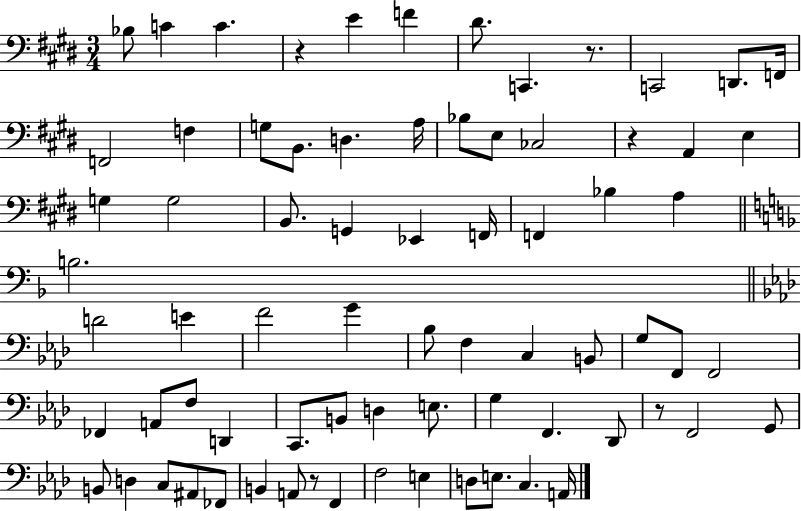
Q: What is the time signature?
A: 3/4